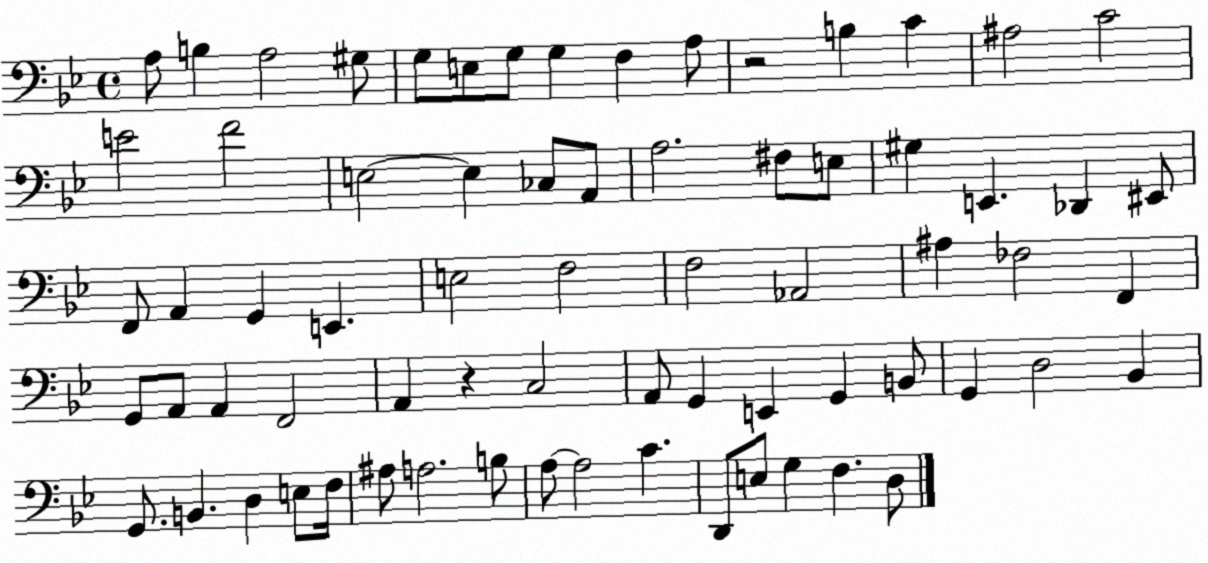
X:1
T:
M:C
L:1/8
K:Bb clef=bass
A, =B,2 A,4 ^G, | G, =E, G, G,2 F,2 A, | z4 =B,2 C2 | ^A,4 C4 |
=E4 F4 | =E,4- =E,2 _C, A,, | A,6 ^F, =E, | ^G,2 =E,,3 _D,,2 ^E,, |
F,, A,,2 G,,2 =E,,3 | =E,4 F,4 | F,4 _A,,4 | ^A,2 _F,4 =F,,2 |
G,, A,, A,,2 F,,4 | A,,2 z2 C,4 | A,, G,,2 =E,,2 G,,2 =B,, | G,,2 D,4 B,,2 |
G,,3/2 =B,,3 D,2 =E, F,/2 | ^A, =A,6 =B, | A,- A,4 C3 | D,, =E, G,2 F,3 D, |]